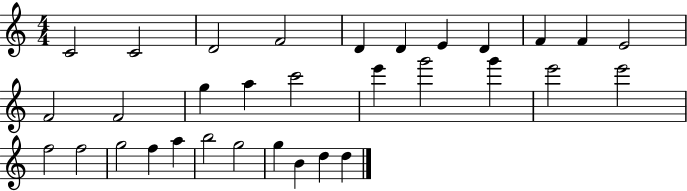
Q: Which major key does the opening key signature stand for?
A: C major